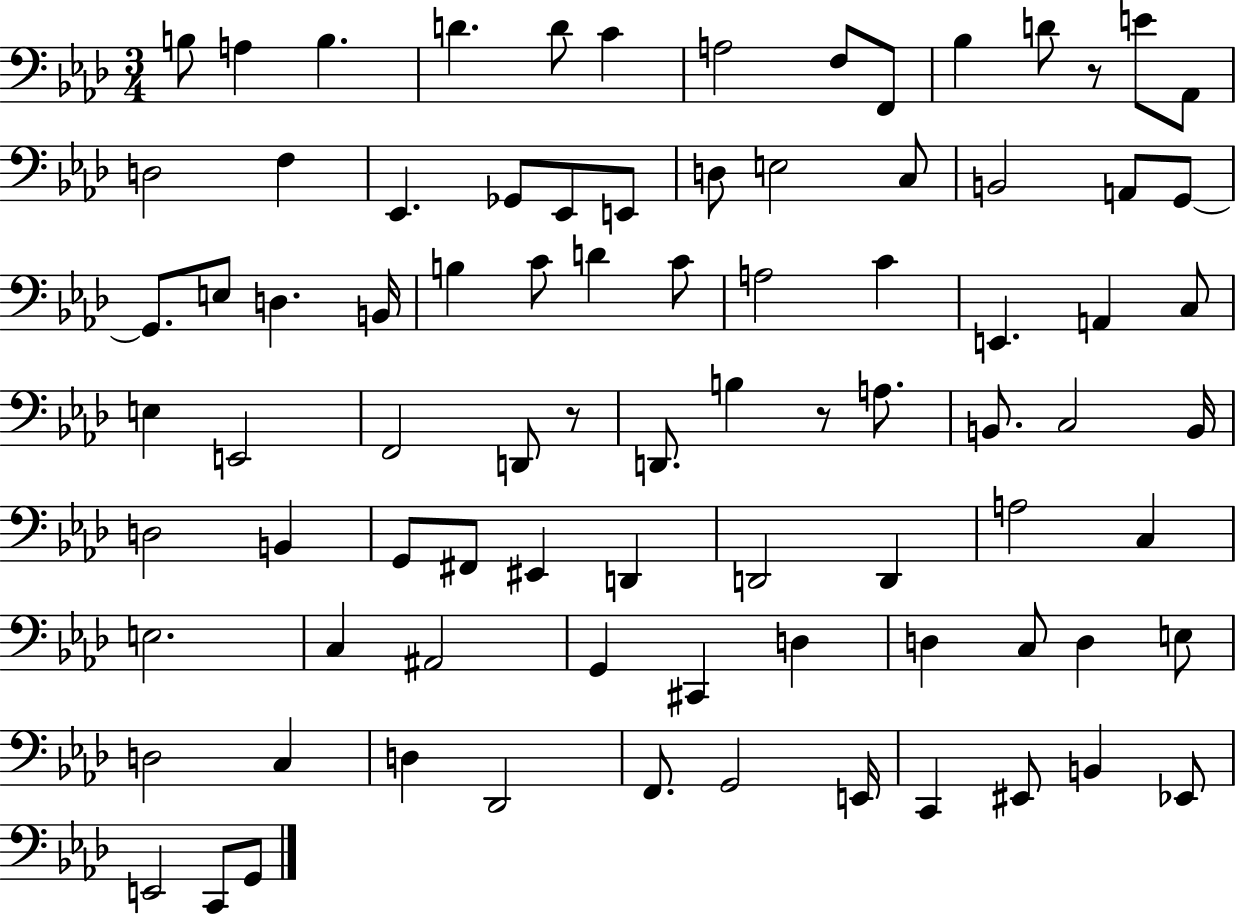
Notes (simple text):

B3/e A3/q B3/q. D4/q. D4/e C4/q A3/h F3/e F2/e Bb3/q D4/e R/e E4/e Ab2/e D3/h F3/q Eb2/q. Gb2/e Eb2/e E2/e D3/e E3/h C3/e B2/h A2/e G2/e G2/e. E3/e D3/q. B2/s B3/q C4/e D4/q C4/e A3/h C4/q E2/q. A2/q C3/e E3/q E2/h F2/h D2/e R/e D2/e. B3/q R/e A3/e. B2/e. C3/h B2/s D3/h B2/q G2/e F#2/e E#2/q D2/q D2/h D2/q A3/h C3/q E3/h. C3/q A#2/h G2/q C#2/q D3/q D3/q C3/e D3/q E3/e D3/h C3/q D3/q Db2/h F2/e. G2/h E2/s C2/q E#2/e B2/q Eb2/e E2/h C2/e G2/e